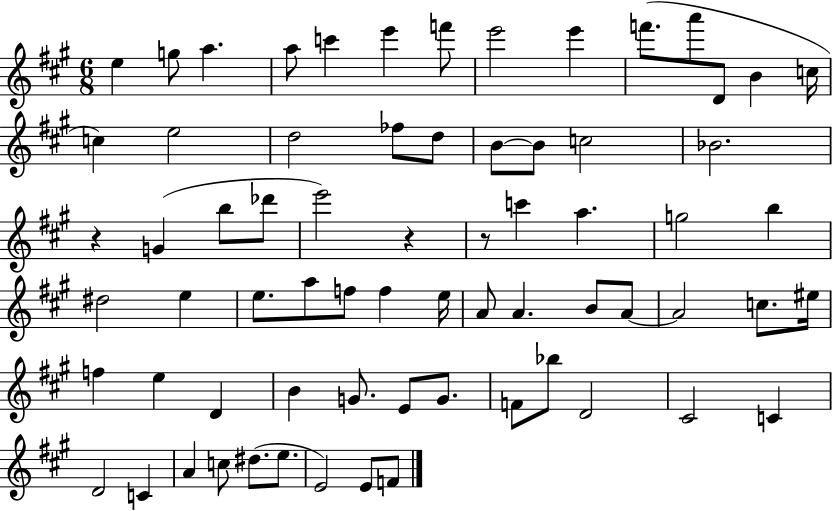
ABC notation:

X:1
T:
M:6/8
L:1/8
K:A
e2 =g a3 | a =c'2 e'2 =f' | e'4 e'2 | (=f'3/2 a' D B2 =c/2 |
=c2) e4 | d4 _f d | B- B =c4 | _B6 |
z2 (=G2 b _d' | e'4) z2 | z =c'2 a3 | =g4 b2 |
^d4 e2 | e3/2 a =f =f2 e/2 | A A3 B A- | A4 =c3/2 ^e/2 |
=f2 e2 D2 | B2 =G3/2 E =G3/2 | =F _b D4 | C4 =C2 |
D4 =C2 | A2 =c (^d3/2 e3/2 | E4) E =F |]